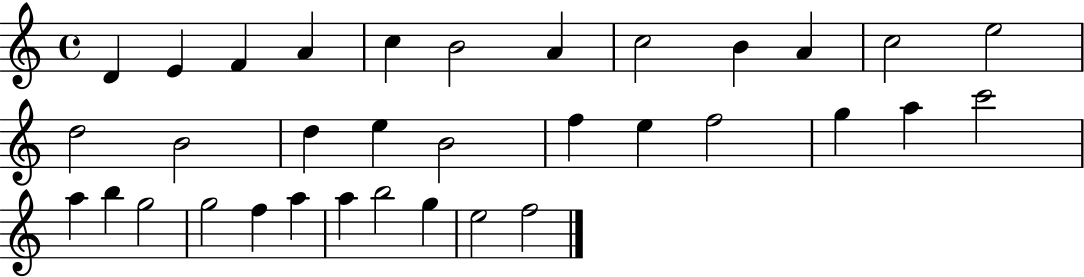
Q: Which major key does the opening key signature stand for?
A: C major